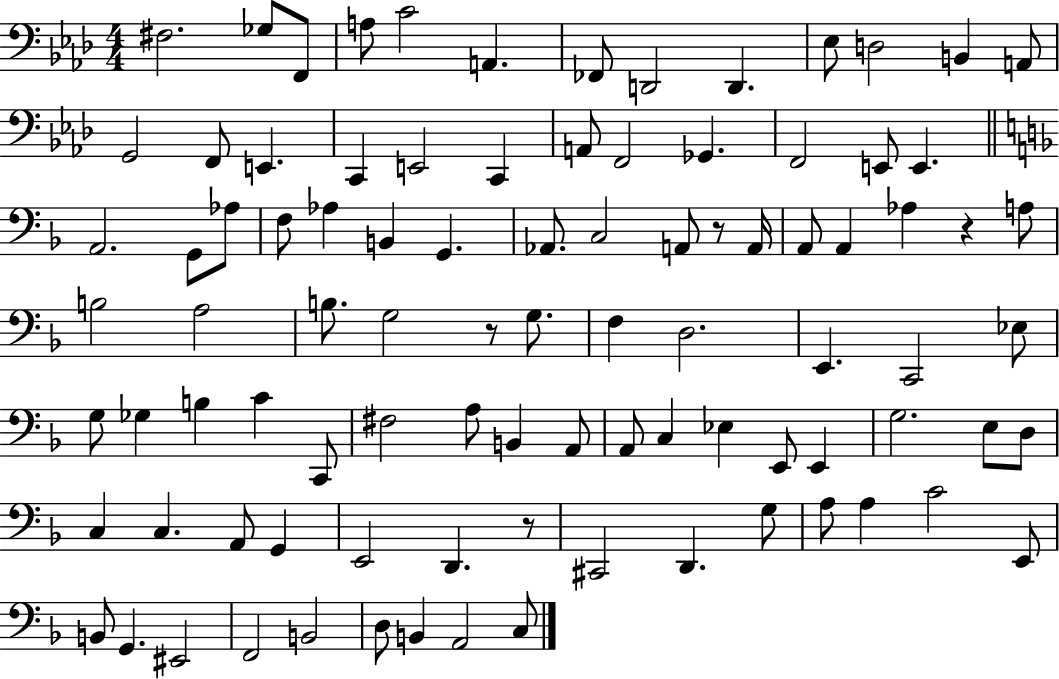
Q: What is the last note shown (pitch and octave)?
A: C3